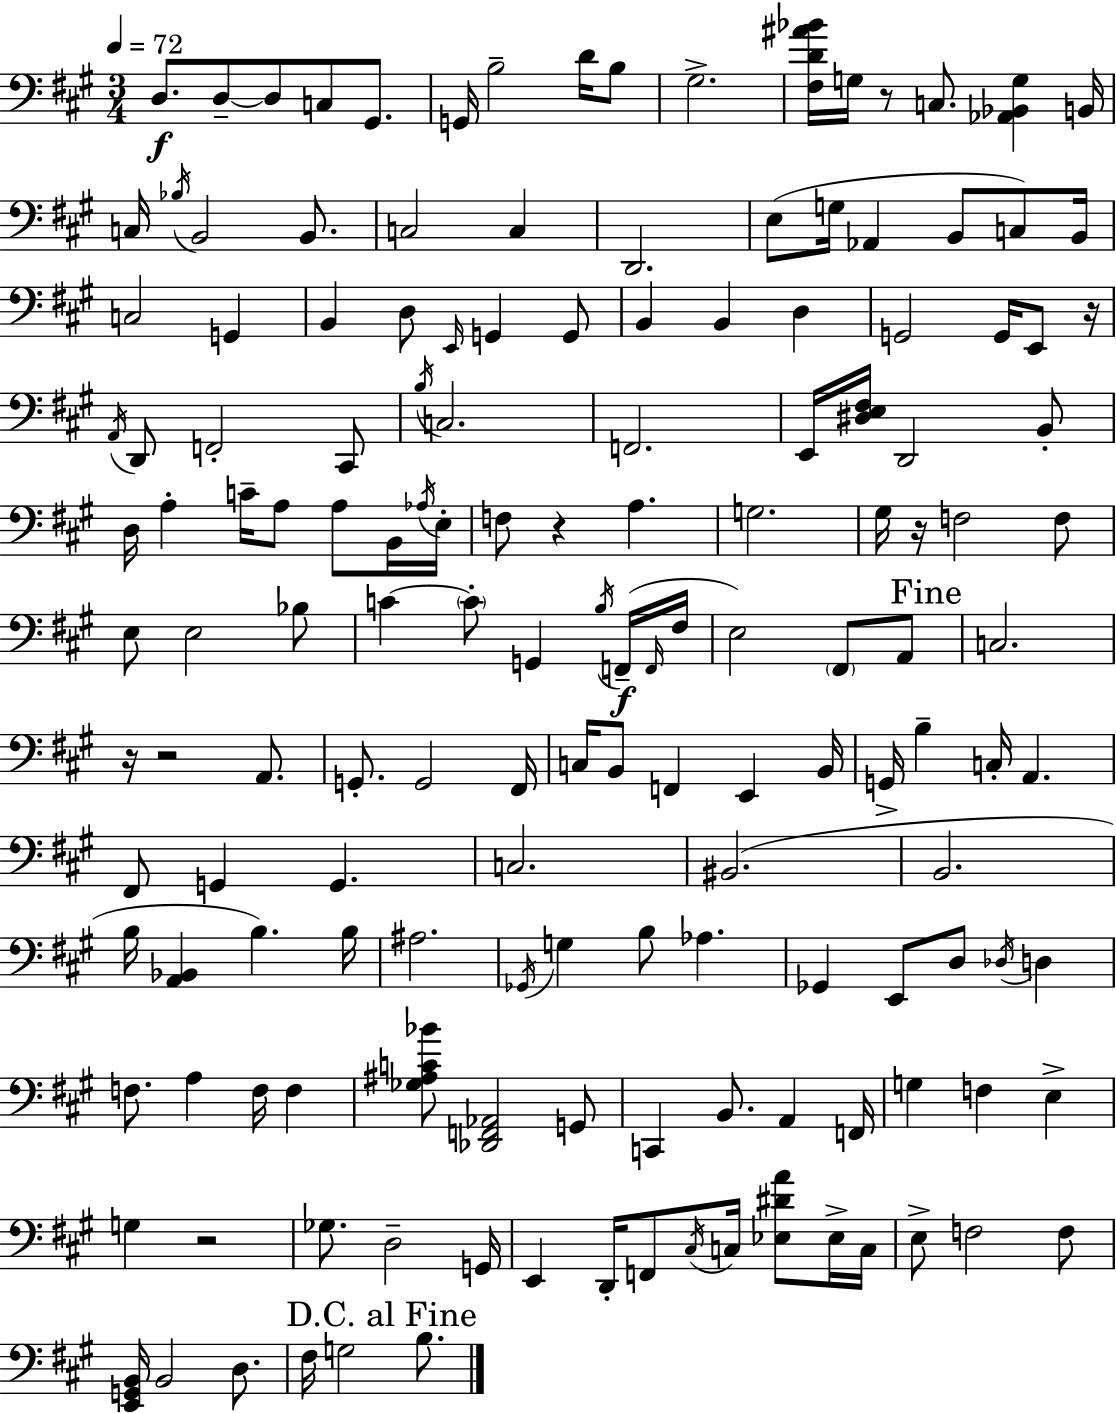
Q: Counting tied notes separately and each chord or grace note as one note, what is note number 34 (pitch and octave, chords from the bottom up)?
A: G2